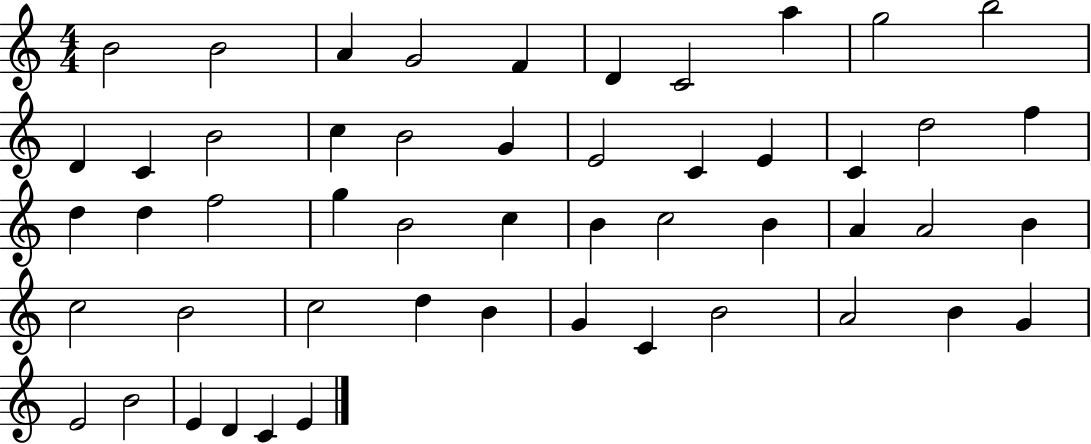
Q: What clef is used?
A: treble